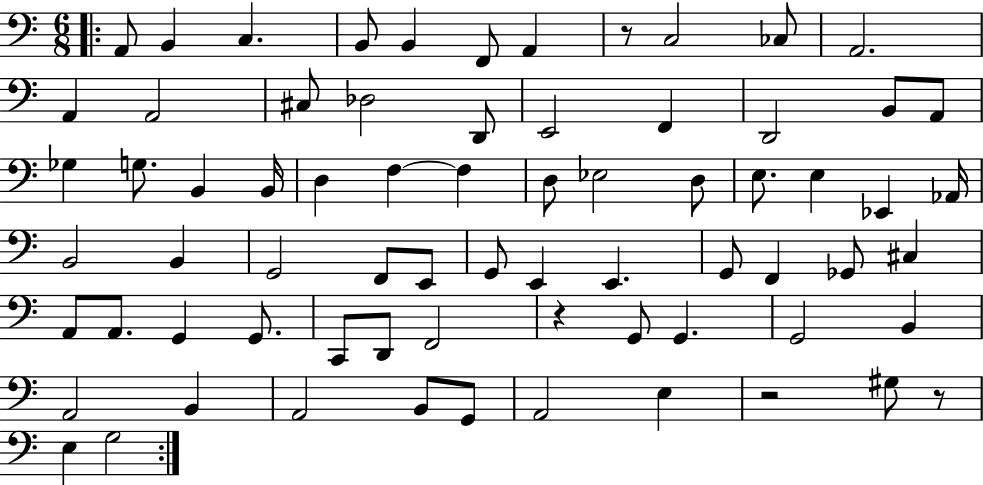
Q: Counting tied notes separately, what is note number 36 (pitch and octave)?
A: B2